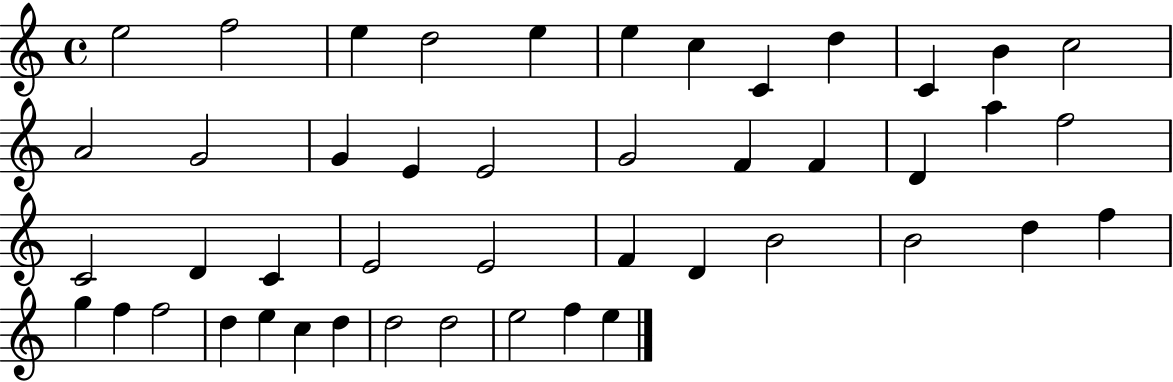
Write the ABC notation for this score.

X:1
T:
M:C
L:1/8
K:C
e4 f4 | e2 d4 e2 | e2 c2 C2 d2 | C2 B2 c4 |
A4 G4 | G2 E2 E4 | G4 F2 F2 | D2 a2 f4 |
C4 D2 C2 | E4 E4 | F2 D2 B4 | B4 d2 f2 |
g2 f2 f4 | d2 e2 c2 d2 | d4 d4 | e4 f2 e2 |]